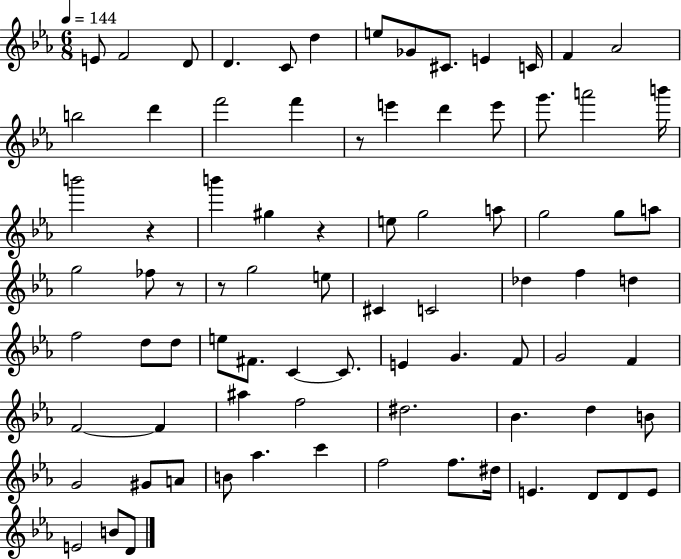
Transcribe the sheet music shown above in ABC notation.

X:1
T:
M:6/8
L:1/8
Q:1/4=144
K:Eb
=E F4 D | D3 C d2 | =e _G ^C3/2 =E2 =C/2 | F2 A4 |
=b4 d'2 | f'4 f'2 | z =e'2 d'2 =e' | g'3/2 =a'4 =b'/2 |
=b'4 z2 | =b'2 ^g2 z2 | =e g4 =a | g4 g =a |
g4 _f z | z g4 =e | ^C2 =C4 | _d2 f2 =d2 |
f4 d d | =e ^F3/2 C2- C3/2 | =E2 G3 F | G4 F2 |
F4- F2 | ^a2 f4 | ^d6 | B3 d2 =B |
G4 ^G =A | =B a3 c'2 | f4 f3/2 ^d/2 | =E3 D D =E |
=E4 =B D |]